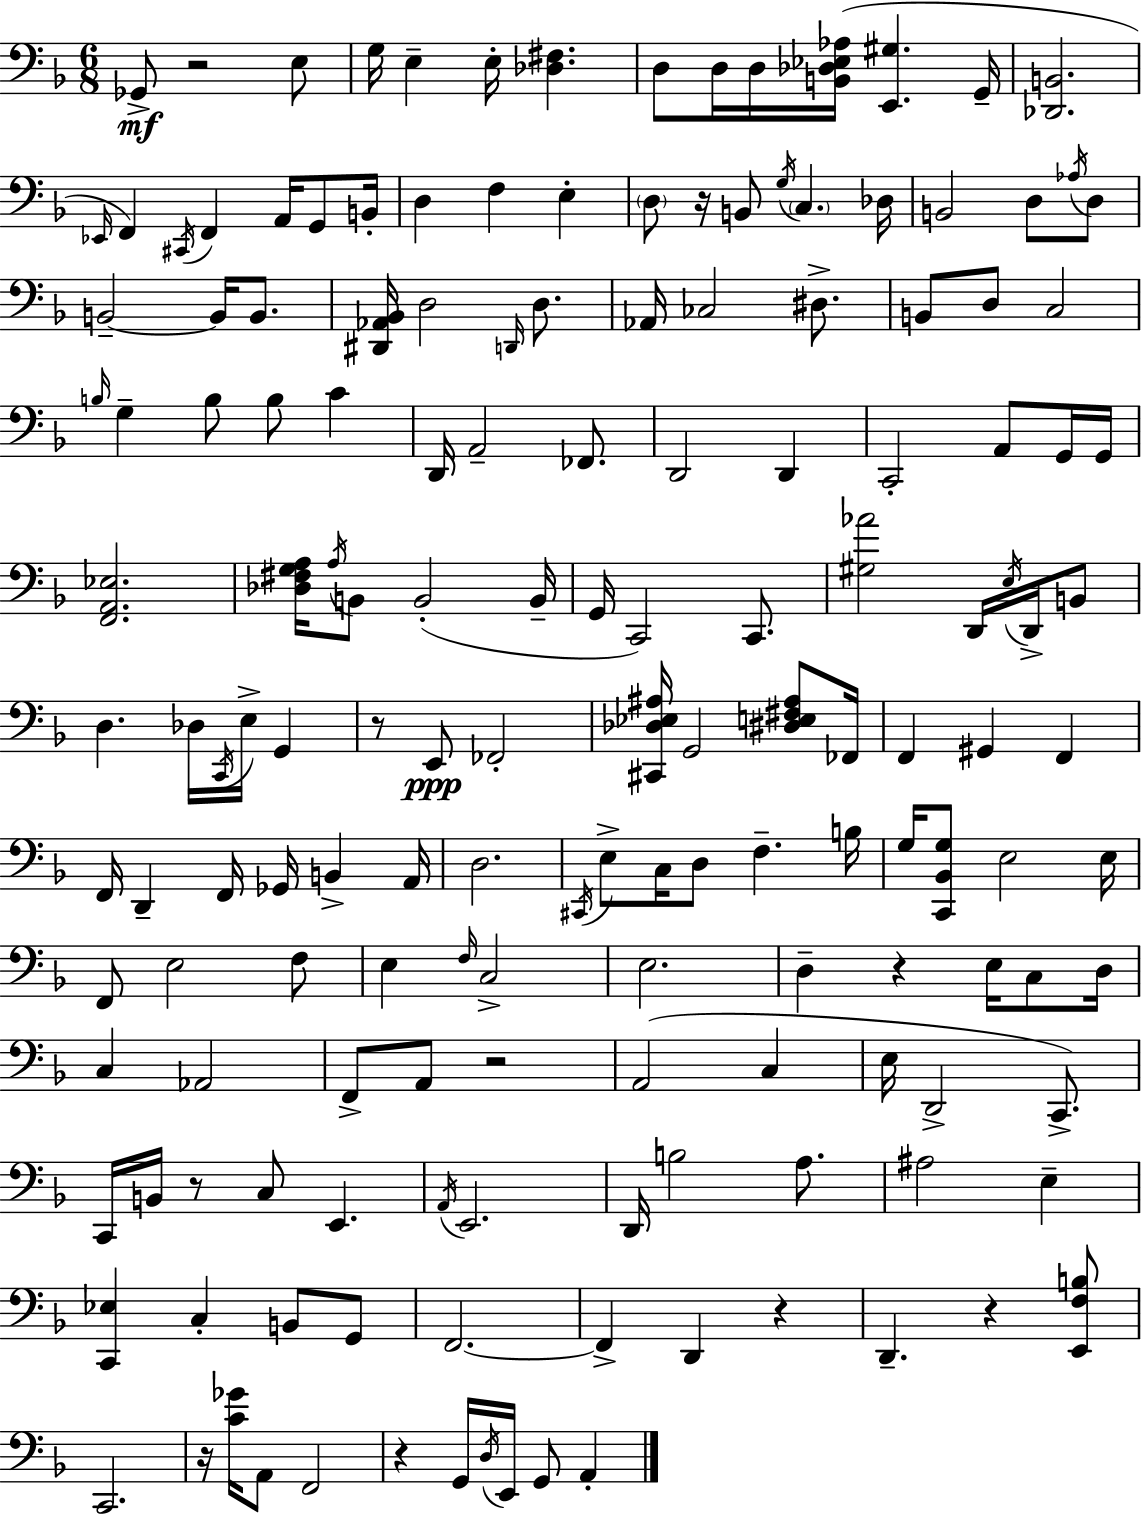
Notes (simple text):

Gb2/e R/h E3/e G3/s E3/q E3/s [Db3,F#3]/q. D3/e D3/s D3/s [B2,Db3,Eb3,Ab3]/s [E2,G#3]/q. G2/s [Db2,B2]/h. {Eb2/s} F2/q {C#2/s} F2/q A2/s G2/e B2/s D3/q F3/q E3/q D3/e R/s B2/e {G3/s} C3/q. Db3/s B2/h D3/e {Ab3/s} D3/e B2/h B2/s B2/e. [D#2,Ab2,Bb2]/s D3/h {D2/s} D3/e. Ab2/s Cb3/h D#3/e. B2/e D3/e C3/h {B3/s} G3/q B3/e B3/e C4/q D2/s A2/h Fb2/e. D2/h D2/q C2/h A2/e G2/s G2/s [F2,A2,Eb3]/h. [Db3,F#3,G3,A3]/s {A3/s} B2/e B2/h B2/s G2/s C2/h C2/e. [G#3,Ab4]/h D2/s {E3/s} D2/s B2/e D3/q. Db3/s {C2/s} E3/s G2/q R/e E2/e Fb2/h [C#2,Db3,Eb3,A#3]/s G2/h [D#3,E3,F#3,A#3]/e Fb2/s F2/q G#2/q F2/q F2/s D2/q F2/s Gb2/s B2/q A2/s D3/h. {C#2/s} E3/e C3/s D3/e F3/q. B3/s G3/s [C2,Bb2,G3]/e E3/h E3/s F2/e E3/h F3/e E3/q {F3/s} C3/h E3/h. D3/q R/q E3/s C3/e D3/s C3/q Ab2/h F2/e A2/e R/h A2/h C3/q E3/s D2/h C2/e. C2/s B2/s R/e C3/e E2/q. {A2/s} E2/h. D2/s B3/h A3/e. A#3/h E3/q [C2,Eb3]/q C3/q B2/e G2/e F2/h. F2/q D2/q R/q D2/q. R/q [E2,F3,B3]/e C2/h. R/s [C4,Gb4]/s A2/e F2/h R/q G2/s {D3/s} E2/s G2/e A2/q